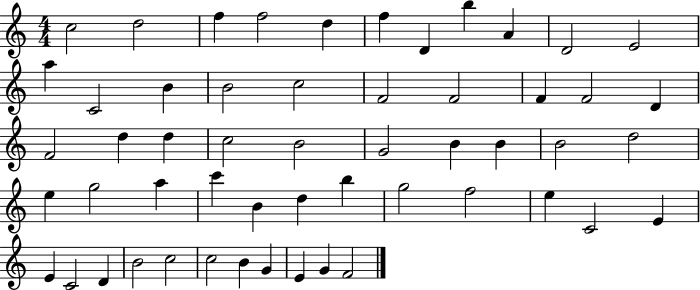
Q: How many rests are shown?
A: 0